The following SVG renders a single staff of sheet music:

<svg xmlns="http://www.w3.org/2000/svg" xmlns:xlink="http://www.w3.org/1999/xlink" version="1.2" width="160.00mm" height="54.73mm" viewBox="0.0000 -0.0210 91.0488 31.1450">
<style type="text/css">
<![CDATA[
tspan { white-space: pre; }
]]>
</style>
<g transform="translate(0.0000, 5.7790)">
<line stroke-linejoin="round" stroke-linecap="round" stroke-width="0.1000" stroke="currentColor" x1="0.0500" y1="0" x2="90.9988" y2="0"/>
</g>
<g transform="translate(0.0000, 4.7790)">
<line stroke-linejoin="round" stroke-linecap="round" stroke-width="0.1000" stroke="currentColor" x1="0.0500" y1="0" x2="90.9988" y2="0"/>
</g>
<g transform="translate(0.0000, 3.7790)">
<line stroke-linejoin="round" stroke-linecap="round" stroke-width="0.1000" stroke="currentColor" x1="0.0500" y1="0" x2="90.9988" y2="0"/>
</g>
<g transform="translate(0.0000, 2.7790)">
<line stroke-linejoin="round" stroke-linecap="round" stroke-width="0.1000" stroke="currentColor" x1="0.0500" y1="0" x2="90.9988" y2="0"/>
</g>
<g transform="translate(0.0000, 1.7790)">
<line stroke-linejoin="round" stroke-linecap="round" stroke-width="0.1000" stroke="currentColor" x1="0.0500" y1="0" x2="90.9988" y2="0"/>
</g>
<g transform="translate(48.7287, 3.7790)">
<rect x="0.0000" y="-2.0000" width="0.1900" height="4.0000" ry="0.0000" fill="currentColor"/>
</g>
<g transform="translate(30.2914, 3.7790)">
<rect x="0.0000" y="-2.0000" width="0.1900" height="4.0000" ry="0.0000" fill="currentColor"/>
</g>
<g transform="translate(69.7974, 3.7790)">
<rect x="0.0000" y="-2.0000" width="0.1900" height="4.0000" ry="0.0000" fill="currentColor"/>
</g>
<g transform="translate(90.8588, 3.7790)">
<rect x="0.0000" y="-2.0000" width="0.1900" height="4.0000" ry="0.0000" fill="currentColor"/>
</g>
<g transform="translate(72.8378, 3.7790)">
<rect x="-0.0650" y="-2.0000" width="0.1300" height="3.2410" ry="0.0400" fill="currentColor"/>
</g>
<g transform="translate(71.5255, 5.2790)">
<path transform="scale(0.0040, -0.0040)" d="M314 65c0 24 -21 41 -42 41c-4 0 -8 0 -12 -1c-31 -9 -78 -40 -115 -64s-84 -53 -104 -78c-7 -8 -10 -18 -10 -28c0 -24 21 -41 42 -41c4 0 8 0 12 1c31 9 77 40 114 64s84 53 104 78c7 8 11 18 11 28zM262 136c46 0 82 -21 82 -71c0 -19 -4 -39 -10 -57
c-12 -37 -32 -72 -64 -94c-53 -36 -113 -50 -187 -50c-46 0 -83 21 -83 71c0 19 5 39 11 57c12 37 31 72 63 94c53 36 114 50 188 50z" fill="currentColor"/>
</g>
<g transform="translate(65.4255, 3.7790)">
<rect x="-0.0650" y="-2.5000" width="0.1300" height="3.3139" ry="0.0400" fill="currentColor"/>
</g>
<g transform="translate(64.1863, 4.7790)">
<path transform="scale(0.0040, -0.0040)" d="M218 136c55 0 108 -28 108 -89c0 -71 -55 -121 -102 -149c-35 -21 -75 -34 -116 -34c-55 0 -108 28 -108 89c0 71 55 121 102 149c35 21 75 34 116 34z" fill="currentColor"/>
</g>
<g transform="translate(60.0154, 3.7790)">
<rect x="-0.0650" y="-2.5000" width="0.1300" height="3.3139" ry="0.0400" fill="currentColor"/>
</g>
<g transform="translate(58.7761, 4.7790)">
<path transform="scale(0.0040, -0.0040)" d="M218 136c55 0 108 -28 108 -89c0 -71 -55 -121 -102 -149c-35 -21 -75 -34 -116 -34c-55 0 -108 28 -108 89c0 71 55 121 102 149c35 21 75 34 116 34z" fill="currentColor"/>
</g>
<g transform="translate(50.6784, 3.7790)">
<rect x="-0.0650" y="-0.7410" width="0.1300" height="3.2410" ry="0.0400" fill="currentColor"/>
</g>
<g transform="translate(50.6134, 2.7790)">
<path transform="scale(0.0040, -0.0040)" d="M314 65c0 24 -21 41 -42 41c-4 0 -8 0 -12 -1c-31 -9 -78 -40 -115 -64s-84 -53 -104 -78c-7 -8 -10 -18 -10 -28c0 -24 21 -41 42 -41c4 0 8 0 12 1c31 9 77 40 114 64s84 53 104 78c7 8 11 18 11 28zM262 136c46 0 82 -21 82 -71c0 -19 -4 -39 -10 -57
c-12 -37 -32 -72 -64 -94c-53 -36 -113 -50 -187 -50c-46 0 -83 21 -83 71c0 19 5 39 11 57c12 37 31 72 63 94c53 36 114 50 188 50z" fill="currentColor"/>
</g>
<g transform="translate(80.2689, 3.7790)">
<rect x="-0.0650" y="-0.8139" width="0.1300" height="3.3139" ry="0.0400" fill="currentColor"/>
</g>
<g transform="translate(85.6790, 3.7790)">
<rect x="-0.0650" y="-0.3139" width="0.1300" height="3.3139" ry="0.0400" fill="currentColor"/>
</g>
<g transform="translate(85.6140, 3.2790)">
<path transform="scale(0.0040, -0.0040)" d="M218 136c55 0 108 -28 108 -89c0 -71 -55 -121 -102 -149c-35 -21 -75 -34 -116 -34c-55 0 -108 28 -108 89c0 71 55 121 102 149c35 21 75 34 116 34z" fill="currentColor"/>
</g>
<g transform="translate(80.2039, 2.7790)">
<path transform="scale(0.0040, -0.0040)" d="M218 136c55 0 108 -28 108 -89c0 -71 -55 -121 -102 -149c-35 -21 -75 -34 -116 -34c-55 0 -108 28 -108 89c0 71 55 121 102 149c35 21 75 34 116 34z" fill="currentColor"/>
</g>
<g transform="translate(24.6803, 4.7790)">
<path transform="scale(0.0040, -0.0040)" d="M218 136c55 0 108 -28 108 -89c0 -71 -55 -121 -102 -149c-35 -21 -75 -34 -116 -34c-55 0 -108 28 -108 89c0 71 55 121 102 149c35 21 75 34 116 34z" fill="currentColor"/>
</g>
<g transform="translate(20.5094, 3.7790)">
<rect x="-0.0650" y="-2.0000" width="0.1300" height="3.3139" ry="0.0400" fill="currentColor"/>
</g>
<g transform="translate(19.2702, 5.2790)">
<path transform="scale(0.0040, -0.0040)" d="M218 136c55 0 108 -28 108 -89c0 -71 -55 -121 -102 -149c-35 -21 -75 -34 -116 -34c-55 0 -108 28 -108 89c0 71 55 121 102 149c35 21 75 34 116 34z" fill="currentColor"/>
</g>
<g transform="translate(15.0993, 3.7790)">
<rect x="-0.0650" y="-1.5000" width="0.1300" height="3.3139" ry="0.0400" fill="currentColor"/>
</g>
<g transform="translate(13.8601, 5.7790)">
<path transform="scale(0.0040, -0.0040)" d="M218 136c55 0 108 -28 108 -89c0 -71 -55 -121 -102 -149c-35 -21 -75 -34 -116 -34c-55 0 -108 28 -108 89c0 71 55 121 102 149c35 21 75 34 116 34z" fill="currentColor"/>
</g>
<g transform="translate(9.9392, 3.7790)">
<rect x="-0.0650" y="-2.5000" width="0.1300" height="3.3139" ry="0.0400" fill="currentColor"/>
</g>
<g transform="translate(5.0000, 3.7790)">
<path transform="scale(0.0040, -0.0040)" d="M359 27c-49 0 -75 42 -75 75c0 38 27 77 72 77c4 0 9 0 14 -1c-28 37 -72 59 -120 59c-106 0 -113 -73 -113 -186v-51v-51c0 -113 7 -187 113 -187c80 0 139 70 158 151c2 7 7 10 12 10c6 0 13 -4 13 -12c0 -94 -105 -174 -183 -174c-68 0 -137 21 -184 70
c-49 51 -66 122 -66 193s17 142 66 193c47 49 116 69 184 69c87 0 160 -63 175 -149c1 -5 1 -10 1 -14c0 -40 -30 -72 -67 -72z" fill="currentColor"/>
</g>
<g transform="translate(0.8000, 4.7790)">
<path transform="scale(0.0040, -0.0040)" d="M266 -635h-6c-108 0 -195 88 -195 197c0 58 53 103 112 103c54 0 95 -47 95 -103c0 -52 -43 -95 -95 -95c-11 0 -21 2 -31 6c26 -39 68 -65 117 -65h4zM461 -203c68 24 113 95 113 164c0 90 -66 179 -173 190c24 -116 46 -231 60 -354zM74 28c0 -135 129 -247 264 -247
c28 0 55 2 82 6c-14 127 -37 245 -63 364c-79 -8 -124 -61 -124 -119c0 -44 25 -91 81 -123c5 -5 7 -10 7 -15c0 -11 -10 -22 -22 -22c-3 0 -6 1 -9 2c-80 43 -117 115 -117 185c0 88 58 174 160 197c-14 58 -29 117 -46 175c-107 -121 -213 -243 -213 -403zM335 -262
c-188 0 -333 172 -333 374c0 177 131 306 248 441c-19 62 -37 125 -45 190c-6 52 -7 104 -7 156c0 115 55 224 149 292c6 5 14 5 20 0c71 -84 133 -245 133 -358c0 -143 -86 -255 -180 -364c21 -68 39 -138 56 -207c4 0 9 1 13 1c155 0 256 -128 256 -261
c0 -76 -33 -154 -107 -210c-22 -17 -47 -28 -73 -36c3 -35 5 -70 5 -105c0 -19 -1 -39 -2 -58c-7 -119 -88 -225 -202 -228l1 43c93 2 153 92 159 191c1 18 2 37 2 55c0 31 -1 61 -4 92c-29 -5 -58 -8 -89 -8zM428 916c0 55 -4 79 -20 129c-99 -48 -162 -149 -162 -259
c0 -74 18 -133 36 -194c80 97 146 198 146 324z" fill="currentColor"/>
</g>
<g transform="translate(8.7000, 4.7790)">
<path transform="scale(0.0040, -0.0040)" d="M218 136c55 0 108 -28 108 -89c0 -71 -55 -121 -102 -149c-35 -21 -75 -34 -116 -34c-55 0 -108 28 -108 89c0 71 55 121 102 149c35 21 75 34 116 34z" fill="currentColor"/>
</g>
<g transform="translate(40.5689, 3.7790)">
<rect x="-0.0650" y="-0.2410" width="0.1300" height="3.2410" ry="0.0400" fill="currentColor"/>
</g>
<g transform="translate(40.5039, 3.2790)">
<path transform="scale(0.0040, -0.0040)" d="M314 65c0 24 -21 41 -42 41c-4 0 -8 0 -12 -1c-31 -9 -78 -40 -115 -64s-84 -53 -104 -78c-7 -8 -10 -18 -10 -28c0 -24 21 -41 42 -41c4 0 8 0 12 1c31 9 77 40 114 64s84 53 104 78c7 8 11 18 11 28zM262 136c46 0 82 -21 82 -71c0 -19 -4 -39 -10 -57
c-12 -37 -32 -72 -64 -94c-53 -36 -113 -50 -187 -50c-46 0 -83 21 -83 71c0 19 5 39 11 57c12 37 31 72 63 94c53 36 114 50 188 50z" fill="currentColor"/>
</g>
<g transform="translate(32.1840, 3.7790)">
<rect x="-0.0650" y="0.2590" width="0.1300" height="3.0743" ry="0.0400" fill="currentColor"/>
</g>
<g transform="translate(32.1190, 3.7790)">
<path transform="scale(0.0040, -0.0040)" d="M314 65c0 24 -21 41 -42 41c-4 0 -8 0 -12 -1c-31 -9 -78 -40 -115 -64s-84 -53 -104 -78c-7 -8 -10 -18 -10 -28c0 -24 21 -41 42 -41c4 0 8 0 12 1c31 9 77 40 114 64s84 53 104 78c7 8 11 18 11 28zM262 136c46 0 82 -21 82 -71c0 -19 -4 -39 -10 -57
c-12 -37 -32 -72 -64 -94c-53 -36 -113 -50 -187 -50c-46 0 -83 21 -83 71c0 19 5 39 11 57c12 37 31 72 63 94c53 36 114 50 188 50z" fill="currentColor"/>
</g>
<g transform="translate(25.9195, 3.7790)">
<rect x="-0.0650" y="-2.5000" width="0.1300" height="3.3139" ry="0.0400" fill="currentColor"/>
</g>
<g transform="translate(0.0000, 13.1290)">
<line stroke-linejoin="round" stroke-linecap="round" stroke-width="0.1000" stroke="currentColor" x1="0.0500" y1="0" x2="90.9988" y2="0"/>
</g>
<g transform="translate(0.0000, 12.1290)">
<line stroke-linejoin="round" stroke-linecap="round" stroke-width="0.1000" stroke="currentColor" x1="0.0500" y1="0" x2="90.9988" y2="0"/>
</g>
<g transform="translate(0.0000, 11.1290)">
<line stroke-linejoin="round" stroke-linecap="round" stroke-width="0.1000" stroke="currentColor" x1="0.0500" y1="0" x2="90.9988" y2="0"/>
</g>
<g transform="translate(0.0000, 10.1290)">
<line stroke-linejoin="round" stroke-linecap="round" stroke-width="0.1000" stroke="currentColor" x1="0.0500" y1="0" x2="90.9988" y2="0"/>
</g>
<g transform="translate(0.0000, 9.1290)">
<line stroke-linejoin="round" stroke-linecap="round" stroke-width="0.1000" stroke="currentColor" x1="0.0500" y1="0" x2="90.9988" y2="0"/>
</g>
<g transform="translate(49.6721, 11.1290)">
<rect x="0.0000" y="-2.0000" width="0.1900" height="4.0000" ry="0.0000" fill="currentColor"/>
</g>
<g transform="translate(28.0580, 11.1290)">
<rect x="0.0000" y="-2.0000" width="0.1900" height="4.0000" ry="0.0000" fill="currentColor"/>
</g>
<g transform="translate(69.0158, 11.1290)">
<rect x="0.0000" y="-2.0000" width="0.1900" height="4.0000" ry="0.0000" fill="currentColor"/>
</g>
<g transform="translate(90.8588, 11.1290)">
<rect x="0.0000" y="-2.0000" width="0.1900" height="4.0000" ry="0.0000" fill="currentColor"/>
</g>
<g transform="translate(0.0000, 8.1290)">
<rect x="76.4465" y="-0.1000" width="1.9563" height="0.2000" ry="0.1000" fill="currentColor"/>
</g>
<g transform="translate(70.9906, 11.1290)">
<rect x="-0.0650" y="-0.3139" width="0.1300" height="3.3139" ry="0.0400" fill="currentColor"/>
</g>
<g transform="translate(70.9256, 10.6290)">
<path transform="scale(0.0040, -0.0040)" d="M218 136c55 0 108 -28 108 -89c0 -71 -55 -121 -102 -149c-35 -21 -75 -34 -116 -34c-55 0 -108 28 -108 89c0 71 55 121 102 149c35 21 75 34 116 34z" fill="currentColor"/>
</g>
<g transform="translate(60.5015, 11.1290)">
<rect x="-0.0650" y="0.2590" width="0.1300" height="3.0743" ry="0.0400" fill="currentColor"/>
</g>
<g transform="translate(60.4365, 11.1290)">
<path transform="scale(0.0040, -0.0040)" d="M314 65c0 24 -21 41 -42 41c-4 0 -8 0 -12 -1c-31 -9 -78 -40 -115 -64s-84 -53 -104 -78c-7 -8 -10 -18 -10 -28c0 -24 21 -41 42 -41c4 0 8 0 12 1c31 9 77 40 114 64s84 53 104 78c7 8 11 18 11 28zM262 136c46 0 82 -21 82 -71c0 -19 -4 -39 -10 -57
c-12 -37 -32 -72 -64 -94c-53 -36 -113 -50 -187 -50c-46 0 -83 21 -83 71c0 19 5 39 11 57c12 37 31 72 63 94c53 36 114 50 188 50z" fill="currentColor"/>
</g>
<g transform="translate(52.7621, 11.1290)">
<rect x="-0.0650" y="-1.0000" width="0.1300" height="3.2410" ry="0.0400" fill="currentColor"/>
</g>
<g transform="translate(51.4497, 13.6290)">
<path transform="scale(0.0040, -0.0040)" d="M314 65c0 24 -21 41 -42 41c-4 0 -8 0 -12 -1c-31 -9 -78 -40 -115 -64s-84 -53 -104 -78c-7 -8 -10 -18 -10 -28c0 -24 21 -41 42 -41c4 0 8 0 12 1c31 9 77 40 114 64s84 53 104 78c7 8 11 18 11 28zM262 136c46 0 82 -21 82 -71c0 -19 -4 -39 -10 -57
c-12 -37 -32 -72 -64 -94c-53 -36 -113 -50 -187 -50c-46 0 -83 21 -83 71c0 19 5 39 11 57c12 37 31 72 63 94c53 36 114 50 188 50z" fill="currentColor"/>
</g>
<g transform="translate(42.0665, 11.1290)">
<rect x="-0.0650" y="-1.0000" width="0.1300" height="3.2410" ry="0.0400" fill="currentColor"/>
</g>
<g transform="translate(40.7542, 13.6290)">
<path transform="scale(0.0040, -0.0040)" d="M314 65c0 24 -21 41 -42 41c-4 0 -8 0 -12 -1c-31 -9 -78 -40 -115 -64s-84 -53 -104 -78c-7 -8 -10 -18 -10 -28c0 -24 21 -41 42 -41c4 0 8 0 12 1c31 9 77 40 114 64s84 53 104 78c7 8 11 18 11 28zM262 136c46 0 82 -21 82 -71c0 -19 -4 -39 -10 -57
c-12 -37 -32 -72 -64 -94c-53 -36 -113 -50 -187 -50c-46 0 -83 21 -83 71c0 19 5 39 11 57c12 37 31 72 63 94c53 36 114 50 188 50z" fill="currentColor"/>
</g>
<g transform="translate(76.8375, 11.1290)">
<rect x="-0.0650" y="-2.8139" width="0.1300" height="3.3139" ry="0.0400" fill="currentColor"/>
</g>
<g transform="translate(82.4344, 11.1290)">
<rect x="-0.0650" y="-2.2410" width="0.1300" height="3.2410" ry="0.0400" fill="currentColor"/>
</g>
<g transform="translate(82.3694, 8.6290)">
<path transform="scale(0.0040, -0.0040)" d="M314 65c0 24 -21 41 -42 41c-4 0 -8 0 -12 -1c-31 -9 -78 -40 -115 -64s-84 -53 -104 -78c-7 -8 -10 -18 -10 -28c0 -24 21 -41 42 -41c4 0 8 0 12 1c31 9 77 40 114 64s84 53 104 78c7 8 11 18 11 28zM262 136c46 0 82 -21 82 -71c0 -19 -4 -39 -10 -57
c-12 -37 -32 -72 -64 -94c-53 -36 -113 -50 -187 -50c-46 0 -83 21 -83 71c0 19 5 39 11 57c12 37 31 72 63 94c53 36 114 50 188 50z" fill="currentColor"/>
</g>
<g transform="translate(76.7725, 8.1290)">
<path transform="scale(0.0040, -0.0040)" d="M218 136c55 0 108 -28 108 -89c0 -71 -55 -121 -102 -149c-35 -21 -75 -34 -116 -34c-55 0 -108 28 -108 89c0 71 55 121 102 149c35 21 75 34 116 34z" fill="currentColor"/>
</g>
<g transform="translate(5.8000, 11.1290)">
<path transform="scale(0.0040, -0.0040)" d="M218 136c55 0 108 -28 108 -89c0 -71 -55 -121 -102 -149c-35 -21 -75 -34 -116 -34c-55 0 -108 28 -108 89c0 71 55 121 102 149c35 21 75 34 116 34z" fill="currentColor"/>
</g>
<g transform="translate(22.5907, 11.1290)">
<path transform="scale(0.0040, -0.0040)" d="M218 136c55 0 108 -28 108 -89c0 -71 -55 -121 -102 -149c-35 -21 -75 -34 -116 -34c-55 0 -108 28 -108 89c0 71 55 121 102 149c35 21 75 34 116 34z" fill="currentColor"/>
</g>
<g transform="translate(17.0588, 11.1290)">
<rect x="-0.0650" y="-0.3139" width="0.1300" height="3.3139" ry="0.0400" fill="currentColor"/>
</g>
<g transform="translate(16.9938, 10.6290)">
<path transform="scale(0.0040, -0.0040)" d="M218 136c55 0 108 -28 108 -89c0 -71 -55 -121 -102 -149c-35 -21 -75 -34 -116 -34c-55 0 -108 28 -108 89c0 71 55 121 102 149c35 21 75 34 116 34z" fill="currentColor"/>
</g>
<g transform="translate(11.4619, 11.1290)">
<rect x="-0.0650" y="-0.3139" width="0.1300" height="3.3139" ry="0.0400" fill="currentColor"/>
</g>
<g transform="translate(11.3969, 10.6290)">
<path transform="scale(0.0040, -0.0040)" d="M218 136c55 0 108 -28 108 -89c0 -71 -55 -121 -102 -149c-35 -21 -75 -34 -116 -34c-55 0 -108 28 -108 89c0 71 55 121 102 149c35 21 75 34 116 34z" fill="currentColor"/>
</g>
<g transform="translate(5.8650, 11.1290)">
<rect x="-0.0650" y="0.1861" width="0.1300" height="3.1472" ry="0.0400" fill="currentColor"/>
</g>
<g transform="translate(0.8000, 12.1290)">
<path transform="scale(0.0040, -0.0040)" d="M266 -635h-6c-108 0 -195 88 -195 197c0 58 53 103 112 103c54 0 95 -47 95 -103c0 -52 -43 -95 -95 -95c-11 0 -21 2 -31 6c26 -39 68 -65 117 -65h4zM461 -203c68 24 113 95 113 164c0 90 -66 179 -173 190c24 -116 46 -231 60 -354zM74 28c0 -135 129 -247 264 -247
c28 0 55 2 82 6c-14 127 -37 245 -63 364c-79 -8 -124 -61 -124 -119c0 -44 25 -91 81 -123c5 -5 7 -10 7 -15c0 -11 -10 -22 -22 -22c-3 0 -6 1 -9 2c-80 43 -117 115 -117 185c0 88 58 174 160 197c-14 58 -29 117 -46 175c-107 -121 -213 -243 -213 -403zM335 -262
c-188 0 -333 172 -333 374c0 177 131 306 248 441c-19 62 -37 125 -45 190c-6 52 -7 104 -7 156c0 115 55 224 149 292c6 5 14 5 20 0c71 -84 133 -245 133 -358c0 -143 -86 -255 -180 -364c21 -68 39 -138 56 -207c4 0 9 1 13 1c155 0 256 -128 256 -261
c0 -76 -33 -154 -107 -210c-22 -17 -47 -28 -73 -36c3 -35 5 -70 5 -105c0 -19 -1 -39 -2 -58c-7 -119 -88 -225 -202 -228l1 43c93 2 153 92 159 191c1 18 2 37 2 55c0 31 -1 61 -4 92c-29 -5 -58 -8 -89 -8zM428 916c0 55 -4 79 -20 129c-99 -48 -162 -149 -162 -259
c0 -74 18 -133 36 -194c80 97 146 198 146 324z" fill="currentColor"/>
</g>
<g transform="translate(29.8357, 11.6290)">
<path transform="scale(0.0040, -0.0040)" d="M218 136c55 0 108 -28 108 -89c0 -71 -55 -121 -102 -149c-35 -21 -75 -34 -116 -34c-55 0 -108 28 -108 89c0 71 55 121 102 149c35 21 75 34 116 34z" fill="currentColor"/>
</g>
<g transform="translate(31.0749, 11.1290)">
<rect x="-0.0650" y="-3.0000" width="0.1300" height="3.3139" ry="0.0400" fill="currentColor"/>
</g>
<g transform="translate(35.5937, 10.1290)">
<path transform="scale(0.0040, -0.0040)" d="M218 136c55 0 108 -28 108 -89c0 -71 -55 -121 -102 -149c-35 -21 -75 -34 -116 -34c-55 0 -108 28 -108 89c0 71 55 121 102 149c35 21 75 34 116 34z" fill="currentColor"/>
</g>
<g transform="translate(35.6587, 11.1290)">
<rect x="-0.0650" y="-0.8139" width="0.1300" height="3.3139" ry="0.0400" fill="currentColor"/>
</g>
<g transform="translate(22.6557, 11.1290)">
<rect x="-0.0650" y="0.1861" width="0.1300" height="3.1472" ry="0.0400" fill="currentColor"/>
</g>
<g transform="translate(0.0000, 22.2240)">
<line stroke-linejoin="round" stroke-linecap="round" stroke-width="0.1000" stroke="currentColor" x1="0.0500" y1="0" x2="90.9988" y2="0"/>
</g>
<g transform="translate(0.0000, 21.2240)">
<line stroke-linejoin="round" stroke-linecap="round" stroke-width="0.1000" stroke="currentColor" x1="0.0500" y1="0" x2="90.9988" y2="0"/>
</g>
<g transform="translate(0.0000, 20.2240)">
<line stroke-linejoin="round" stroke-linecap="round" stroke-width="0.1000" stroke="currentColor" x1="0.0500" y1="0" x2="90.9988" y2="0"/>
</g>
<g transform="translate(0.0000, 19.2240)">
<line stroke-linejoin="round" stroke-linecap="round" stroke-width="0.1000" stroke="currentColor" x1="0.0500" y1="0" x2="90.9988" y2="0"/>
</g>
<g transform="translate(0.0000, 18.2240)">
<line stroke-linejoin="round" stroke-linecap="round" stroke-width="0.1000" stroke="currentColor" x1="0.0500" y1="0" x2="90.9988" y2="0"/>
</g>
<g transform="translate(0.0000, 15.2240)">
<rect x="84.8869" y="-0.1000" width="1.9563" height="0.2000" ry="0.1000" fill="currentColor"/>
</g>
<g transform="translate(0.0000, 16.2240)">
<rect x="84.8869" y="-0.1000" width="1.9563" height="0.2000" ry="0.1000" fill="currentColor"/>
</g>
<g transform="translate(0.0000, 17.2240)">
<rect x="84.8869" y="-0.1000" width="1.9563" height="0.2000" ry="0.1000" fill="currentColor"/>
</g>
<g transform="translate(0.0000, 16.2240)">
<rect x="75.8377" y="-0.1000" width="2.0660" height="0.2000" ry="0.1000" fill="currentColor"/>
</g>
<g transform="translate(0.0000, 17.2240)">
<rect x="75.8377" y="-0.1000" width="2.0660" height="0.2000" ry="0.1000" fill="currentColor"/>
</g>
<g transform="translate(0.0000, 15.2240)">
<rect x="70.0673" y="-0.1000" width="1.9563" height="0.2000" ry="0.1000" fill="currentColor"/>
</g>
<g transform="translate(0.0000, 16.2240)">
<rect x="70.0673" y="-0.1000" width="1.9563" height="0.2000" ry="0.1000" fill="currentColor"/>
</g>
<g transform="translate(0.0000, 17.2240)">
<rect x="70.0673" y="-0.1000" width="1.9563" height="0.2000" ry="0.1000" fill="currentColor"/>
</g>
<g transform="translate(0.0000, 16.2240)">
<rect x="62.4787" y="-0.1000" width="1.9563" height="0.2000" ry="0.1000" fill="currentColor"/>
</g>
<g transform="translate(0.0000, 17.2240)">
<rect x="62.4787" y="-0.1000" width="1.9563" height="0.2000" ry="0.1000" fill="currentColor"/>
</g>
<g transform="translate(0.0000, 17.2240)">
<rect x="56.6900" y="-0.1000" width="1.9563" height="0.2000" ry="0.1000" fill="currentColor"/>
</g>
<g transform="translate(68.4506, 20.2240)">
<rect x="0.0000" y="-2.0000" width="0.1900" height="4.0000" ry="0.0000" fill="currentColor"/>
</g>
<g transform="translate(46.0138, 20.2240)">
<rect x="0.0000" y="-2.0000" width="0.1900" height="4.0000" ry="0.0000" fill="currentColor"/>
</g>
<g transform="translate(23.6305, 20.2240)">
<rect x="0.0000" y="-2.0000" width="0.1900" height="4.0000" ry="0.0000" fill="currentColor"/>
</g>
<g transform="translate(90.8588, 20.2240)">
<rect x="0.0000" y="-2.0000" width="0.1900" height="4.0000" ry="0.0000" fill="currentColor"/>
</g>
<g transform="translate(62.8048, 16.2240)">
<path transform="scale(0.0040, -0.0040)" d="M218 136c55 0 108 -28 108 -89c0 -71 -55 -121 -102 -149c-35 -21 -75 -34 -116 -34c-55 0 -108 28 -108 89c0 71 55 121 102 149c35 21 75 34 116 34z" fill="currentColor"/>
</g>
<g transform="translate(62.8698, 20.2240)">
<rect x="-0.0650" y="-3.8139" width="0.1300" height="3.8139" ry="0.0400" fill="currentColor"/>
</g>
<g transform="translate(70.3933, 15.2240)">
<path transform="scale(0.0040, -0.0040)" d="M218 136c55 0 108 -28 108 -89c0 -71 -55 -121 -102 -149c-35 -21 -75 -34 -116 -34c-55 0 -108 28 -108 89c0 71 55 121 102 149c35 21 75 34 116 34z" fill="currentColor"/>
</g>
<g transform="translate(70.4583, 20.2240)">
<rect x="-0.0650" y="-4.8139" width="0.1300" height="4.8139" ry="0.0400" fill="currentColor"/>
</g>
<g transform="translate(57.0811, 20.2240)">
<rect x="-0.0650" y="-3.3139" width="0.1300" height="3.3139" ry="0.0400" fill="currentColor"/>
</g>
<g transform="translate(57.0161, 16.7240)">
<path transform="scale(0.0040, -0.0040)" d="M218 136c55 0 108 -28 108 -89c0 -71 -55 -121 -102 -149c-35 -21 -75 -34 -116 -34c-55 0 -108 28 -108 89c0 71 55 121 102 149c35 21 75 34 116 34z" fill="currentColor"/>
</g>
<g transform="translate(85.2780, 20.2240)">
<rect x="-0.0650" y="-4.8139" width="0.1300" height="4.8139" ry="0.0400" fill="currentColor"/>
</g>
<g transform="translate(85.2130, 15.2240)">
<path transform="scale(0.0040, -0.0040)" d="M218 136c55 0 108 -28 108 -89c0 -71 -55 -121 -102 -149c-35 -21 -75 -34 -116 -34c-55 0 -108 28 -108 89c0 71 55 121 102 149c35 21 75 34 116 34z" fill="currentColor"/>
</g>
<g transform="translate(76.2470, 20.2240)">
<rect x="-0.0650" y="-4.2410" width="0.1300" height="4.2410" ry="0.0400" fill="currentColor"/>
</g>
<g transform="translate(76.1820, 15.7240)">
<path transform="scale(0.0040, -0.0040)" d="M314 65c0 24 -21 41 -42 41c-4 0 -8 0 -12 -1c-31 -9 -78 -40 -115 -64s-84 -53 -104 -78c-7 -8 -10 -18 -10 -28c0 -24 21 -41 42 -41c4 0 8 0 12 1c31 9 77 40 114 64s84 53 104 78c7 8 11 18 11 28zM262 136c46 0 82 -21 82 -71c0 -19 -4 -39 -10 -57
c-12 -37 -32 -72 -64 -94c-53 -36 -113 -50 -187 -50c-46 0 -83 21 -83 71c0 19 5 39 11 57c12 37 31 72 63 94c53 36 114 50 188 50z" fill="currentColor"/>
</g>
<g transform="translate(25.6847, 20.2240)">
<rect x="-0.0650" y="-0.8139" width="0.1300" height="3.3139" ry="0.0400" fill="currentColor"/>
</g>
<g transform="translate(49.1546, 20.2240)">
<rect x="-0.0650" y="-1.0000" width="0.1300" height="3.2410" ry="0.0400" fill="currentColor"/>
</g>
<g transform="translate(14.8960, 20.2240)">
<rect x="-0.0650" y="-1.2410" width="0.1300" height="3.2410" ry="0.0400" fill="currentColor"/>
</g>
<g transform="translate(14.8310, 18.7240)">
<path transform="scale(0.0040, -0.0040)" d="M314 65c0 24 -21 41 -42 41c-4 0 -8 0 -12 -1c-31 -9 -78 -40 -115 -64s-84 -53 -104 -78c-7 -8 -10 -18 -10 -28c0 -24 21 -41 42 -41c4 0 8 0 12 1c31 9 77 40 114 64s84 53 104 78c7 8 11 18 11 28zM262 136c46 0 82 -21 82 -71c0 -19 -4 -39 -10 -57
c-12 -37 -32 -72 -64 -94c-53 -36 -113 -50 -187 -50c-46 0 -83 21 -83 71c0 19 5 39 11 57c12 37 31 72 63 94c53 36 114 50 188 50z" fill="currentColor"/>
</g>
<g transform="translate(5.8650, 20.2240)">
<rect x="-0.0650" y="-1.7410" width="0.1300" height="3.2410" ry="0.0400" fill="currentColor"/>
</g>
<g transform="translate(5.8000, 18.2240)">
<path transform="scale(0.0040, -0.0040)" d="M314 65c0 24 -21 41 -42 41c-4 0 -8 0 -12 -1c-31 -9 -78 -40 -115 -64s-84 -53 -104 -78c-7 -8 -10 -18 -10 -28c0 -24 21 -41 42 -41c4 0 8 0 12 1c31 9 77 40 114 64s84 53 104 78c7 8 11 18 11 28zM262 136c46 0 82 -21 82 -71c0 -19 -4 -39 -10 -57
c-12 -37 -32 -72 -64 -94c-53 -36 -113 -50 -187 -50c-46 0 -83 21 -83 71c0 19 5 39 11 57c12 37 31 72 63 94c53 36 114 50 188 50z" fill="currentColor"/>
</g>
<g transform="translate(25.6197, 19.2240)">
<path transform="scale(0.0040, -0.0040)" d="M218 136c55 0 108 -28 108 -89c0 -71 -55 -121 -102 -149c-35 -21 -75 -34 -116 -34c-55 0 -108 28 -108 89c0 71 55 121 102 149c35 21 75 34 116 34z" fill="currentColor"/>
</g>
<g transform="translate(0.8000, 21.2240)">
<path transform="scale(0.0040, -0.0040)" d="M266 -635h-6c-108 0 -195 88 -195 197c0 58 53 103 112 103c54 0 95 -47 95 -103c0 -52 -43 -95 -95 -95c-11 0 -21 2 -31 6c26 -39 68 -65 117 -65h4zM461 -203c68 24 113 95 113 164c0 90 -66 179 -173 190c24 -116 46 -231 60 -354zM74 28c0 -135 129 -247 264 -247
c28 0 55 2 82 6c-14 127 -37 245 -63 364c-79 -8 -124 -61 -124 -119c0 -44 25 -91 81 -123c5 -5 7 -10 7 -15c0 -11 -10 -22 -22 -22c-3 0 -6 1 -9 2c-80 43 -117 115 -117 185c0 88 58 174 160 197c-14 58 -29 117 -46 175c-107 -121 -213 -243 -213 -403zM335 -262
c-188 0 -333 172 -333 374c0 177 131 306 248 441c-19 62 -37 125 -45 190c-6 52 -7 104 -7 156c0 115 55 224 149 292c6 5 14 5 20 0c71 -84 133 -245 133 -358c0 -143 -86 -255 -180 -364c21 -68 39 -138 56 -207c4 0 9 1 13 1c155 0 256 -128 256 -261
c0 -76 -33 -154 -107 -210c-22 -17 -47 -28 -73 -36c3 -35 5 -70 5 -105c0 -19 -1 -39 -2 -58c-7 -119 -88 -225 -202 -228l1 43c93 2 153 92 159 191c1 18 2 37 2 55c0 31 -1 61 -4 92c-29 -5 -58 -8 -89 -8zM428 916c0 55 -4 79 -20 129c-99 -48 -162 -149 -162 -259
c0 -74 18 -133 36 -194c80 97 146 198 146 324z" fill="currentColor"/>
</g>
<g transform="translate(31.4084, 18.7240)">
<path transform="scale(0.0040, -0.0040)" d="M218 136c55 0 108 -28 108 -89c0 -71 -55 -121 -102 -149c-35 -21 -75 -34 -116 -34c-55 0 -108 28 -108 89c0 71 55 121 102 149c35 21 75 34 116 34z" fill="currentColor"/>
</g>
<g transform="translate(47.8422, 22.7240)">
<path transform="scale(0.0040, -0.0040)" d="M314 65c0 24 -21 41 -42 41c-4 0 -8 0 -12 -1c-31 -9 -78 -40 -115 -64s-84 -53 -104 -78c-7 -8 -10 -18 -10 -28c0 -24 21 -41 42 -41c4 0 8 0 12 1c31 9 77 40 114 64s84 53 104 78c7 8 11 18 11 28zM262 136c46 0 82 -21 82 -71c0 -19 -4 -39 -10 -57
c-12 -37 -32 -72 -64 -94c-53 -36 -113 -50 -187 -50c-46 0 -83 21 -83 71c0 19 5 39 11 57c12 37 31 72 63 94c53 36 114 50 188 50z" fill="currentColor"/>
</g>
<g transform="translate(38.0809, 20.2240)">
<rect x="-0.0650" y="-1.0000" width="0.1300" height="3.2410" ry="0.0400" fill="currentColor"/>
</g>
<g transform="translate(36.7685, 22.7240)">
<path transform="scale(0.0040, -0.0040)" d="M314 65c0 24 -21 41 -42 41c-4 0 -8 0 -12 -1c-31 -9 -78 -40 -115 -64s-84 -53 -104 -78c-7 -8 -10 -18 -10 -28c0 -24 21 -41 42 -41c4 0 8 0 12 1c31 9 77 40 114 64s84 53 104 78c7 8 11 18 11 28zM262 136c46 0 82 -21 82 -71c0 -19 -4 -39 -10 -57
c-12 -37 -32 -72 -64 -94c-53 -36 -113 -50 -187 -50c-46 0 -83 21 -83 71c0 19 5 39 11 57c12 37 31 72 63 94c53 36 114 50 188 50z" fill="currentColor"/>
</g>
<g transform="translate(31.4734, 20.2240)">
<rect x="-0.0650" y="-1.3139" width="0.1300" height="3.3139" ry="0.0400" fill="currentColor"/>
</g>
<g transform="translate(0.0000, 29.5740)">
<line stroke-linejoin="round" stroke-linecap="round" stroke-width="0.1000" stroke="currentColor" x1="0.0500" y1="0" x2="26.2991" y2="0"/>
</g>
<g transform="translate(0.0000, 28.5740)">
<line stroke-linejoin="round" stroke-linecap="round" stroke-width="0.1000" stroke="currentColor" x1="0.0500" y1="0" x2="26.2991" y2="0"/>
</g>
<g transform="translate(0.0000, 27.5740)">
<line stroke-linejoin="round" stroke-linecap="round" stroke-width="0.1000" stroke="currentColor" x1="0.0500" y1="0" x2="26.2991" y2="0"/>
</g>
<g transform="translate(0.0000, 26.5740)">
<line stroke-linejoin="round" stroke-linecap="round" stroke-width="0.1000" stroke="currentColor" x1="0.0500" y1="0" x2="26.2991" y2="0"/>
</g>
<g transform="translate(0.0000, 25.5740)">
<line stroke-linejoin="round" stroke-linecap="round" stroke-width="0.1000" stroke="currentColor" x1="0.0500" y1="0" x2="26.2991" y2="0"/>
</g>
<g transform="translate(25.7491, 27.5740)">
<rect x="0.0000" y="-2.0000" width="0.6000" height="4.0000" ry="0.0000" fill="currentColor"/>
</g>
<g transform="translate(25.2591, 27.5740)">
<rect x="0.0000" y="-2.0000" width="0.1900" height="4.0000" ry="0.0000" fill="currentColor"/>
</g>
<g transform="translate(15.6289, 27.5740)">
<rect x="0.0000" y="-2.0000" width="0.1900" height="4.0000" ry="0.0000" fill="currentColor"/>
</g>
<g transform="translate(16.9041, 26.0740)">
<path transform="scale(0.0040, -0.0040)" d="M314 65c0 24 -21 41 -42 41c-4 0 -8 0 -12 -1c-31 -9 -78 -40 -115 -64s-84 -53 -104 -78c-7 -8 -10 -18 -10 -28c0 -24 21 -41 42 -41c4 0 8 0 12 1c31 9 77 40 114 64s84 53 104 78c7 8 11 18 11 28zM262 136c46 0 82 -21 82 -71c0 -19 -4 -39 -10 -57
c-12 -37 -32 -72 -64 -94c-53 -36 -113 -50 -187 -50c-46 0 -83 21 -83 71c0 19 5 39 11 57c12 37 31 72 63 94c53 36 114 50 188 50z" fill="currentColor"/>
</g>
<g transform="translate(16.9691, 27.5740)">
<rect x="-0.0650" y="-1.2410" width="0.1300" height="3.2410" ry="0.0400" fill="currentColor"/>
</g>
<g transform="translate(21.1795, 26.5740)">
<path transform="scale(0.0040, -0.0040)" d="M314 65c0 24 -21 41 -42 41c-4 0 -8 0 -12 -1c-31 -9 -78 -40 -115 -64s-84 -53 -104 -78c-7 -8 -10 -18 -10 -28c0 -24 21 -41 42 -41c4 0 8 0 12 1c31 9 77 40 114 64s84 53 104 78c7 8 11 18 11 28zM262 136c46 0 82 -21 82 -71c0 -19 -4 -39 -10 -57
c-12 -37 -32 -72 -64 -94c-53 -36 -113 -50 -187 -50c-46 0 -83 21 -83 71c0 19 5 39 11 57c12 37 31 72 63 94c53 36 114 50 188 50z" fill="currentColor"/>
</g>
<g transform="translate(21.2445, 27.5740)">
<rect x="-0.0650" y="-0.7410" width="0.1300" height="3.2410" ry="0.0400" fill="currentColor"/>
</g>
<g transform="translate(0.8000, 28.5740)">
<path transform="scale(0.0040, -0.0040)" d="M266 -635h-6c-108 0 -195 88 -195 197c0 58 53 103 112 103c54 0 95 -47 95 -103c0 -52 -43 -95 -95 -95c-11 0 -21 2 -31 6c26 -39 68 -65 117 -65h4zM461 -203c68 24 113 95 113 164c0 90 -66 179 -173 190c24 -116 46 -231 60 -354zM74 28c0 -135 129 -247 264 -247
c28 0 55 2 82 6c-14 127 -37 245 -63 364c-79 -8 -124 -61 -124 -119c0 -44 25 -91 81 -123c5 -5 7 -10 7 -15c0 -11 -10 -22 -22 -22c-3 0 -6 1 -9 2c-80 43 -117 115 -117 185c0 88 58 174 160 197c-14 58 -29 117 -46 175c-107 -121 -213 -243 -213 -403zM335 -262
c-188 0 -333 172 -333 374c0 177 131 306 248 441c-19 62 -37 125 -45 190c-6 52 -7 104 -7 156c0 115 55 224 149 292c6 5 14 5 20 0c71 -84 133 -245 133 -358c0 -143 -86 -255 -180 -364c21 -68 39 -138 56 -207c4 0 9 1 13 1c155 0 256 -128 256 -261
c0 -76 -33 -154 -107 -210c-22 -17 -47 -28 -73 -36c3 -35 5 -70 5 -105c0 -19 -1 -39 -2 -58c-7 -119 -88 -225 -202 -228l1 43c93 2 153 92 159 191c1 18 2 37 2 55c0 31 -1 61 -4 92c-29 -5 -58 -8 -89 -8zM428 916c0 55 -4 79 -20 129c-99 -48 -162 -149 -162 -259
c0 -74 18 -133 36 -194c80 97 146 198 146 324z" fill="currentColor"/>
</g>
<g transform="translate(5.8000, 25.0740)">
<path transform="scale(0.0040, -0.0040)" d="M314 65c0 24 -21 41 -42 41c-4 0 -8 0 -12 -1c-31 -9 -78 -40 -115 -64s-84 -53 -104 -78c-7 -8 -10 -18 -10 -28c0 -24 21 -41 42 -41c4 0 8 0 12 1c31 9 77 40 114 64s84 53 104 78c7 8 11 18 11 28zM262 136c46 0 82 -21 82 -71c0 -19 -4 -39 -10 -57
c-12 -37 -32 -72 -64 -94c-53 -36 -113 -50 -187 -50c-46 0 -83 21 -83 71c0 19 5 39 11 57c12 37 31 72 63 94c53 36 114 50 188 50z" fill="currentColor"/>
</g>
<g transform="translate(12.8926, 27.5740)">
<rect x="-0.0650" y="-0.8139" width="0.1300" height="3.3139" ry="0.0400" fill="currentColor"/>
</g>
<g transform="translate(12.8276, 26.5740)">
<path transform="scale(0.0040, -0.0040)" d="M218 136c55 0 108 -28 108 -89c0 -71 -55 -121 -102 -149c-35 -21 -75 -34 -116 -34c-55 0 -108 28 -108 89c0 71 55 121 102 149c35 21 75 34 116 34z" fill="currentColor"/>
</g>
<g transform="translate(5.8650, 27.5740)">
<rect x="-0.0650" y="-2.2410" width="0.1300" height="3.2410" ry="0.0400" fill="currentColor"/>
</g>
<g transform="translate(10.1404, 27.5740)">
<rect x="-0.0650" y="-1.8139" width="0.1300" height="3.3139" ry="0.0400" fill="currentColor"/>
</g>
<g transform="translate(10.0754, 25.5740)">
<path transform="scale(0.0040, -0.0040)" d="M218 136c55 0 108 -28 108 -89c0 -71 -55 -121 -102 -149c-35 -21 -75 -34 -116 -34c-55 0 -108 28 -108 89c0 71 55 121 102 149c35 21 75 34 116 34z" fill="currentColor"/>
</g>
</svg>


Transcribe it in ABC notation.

X:1
T:
M:C
L:1/8
K:C
G2 E2 F2 G2 | B4 c4 | d4 G2 G2 | F4 d2 c2 |
B2 c2 c2 B2 | A2 d2 D4 | D4 B4 | c2 a2 g4 |
f4 e4 | d2 e2 D4 | D4 b2 c'2 | e'2 d'4 e'2 |
g4 f2 d2 | e4 d4 |]